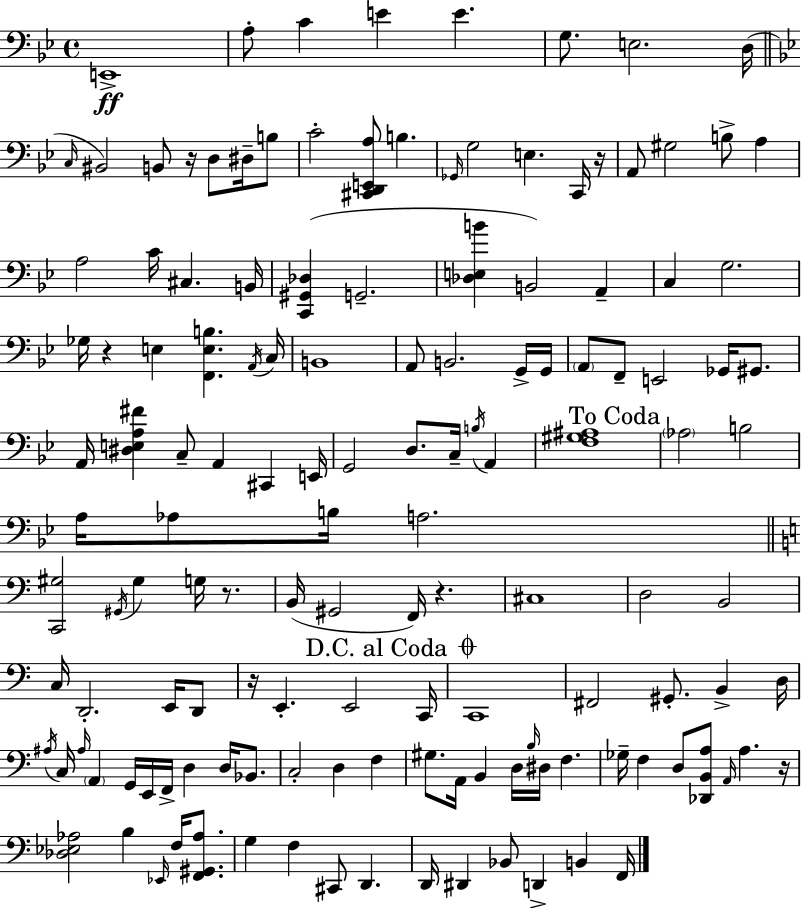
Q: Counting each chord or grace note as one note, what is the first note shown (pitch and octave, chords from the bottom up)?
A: E2